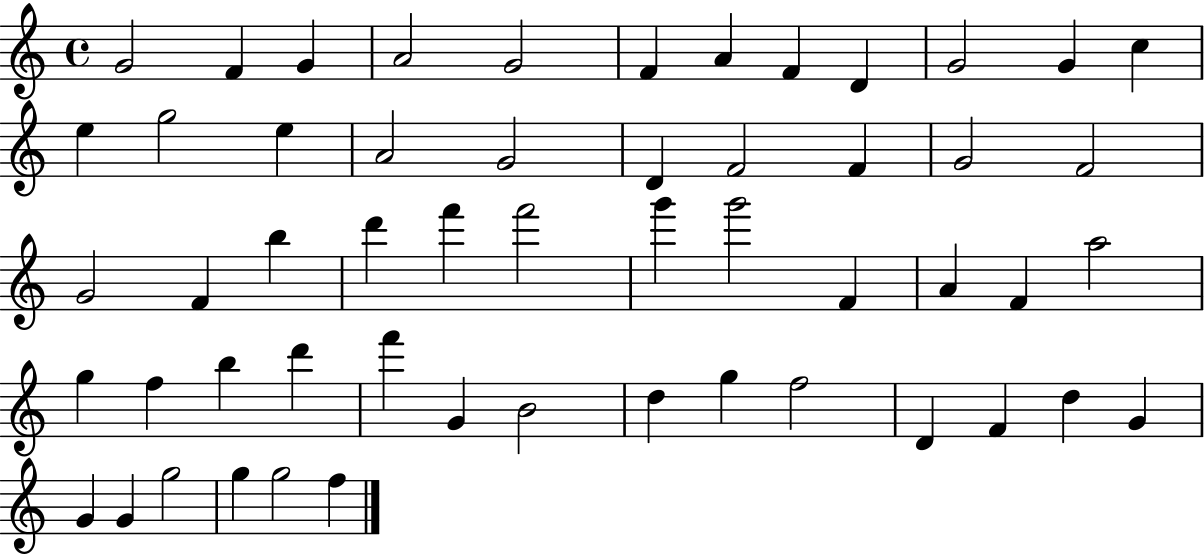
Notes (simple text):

G4/h F4/q G4/q A4/h G4/h F4/q A4/q F4/q D4/q G4/h G4/q C5/q E5/q G5/h E5/q A4/h G4/h D4/q F4/h F4/q G4/h F4/h G4/h F4/q B5/q D6/q F6/q F6/h G6/q G6/h F4/q A4/q F4/q A5/h G5/q F5/q B5/q D6/q F6/q G4/q B4/h D5/q G5/q F5/h D4/q F4/q D5/q G4/q G4/q G4/q G5/h G5/q G5/h F5/q